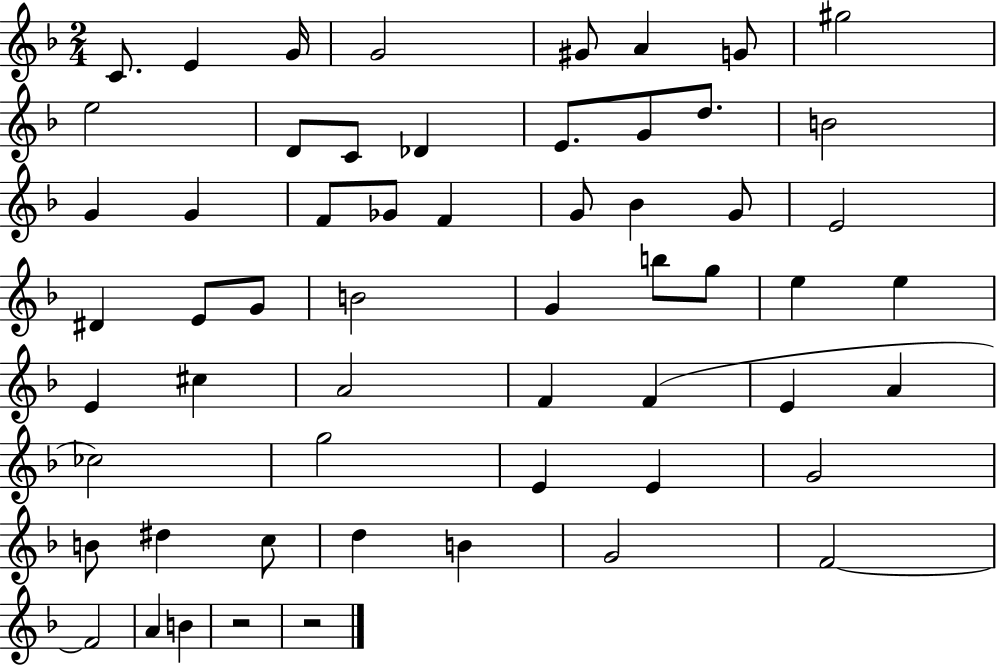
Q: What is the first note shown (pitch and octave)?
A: C4